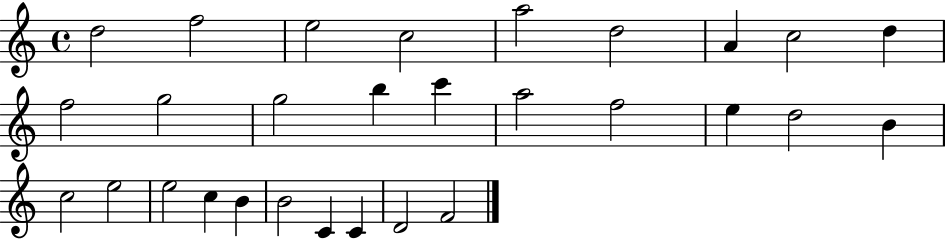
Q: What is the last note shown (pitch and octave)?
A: F4